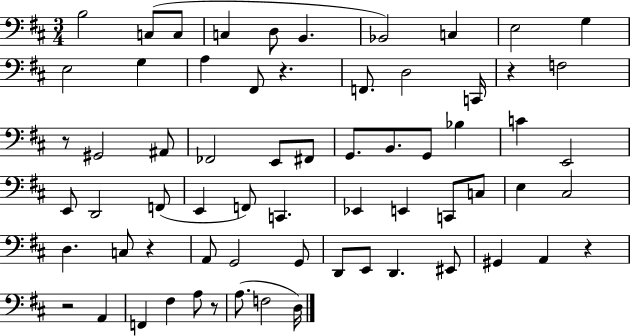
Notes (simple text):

B3/h C3/e C3/e C3/q D3/e B2/q. Bb2/h C3/q E3/h G3/q E3/h G3/q A3/q F#2/e R/q. F2/e. D3/h C2/s R/q F3/h R/e G#2/h A#2/e Fb2/h E2/e F#2/e G2/e. B2/e. G2/e Bb3/q C4/q E2/h E2/e D2/h F2/e E2/q F2/e C2/q. Eb2/q E2/q C2/e C3/e E3/q C#3/h D3/q. C3/e R/q A2/e G2/h G2/e D2/e E2/e D2/q. E#2/e G#2/q A2/q R/q R/h A2/q F2/q F#3/q A3/e R/e A3/e. F3/h D3/s